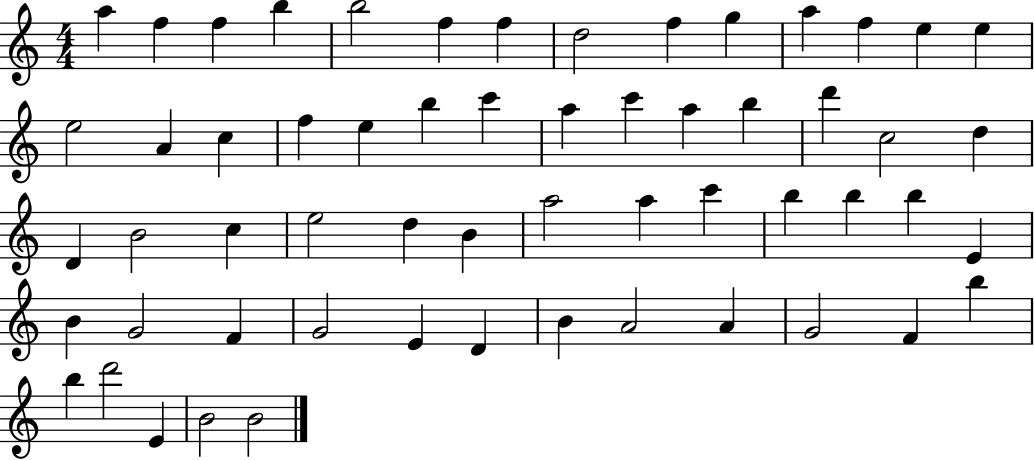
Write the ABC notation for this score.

X:1
T:
M:4/4
L:1/8
K:C
a2 f2 f2 b2 | b4 f2 f2 | d4 f2 g2 | a2 f2 e2 e2 |
e4 A2 c2 | f2 e2 b2 c'2 | a2 c'2 a2 b2 | d'2 c4 d2 |
D2 B4 c2 | e4 d2 B2 | a4 a2 c'2 | b2 b2 b2 E2 |
B2 G4 F2 | G4 E2 D2 | B2 A4 A2 | G4 F2 b2 |
b2 d'4 E2 | B4 B4 |]